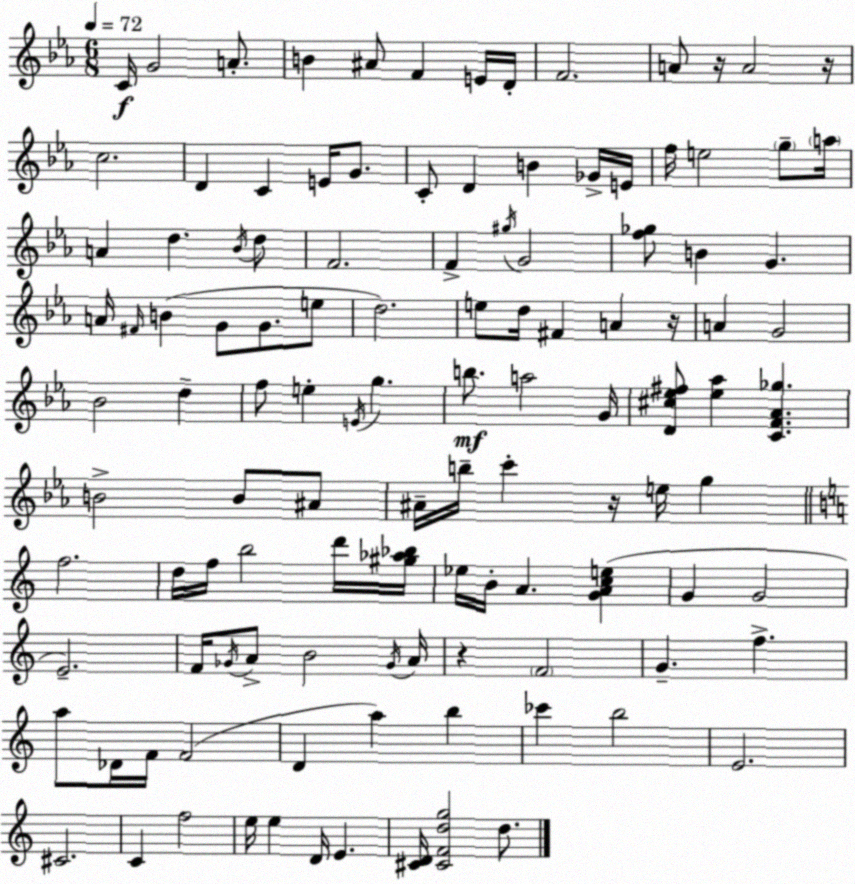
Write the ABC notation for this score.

X:1
T:
M:6/8
L:1/8
Q:1/4=72
K:Eb
!f!C/2 G4 .=A3/2 | =B2 ^A F2 =E/2 .D/2 | F6 | =A z/2 =A4 z/2 |
c6 | D2 C2 =E/2 G3/2 | .C D2 =B2 !accent!_G/2 =E/2 | f/2 =e4 !tenuto!g =a/2 |
=A2 d3 {/B/2} d | F6 | !accent!F2 {/^g/2} =G4 | [f_g] =B2 =G3 |
=A/2 {^F/2} (=B2 G G3/2 =e | d6) | =e d/2 ^F2 =A2 z/2 | =A2 G4 |
B4 !tenuto!d2 | f .=e2 {/=E/2} g3 | !mf!=b3/2 =a4 G/2 | [D^ce^f] [ea]2 [=C=FA_g]3 |
!accent!=B4 =B ^A | !tenuto!^A/2 !tenuto!=b/2 .c'2 z/2 =e/2 g2 ||
K:Am
f6 | d/2 f/2 b4 d'/2 [^g_a_b]/2 | _e/2 .B/2 A3 ([GAc=e]2 | G2 G4 |
!tenuto!E6) | F/2 {/_G/2} !accent!A B4 {/_G/2} A/2 | z2 F4 | !tenuto!G3 !accent!f3 |
a _D/2 F/2 (F4 | D2 a2) b2 | _c'2 b4 | E6 |
^C6 | C2 f4 | e/2 e2 D/2 E3 | [^CD]/2 [^CFdg]4 d3/2 |]